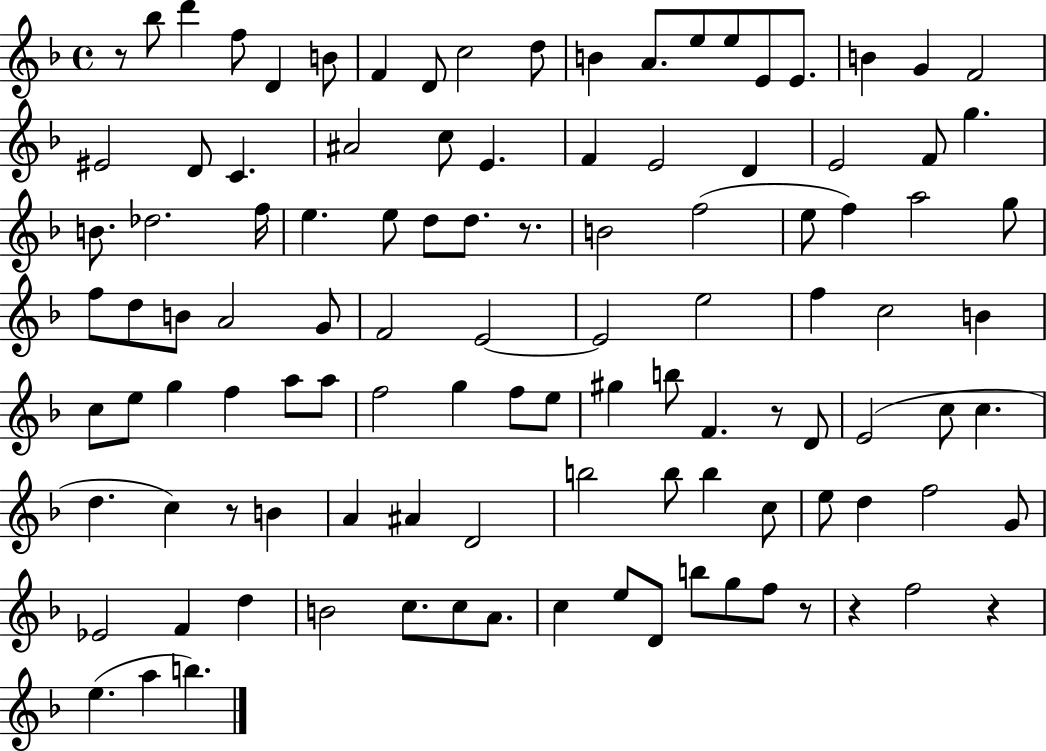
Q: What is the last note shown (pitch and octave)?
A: B5